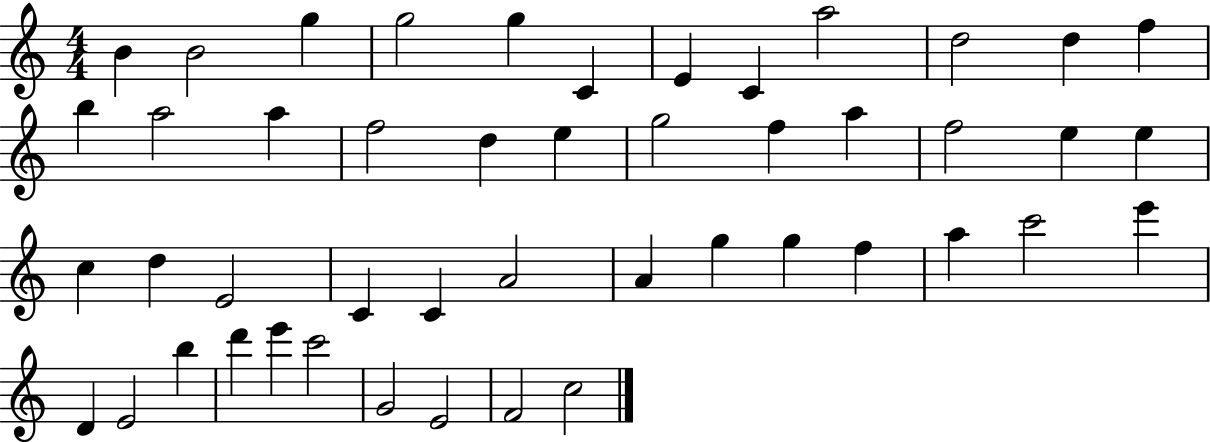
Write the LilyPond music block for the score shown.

{
  \clef treble
  \numericTimeSignature
  \time 4/4
  \key c \major
  b'4 b'2 g''4 | g''2 g''4 c'4 | e'4 c'4 a''2 | d''2 d''4 f''4 | \break b''4 a''2 a''4 | f''2 d''4 e''4 | g''2 f''4 a''4 | f''2 e''4 e''4 | \break c''4 d''4 e'2 | c'4 c'4 a'2 | a'4 g''4 g''4 f''4 | a''4 c'''2 e'''4 | \break d'4 e'2 b''4 | d'''4 e'''4 c'''2 | g'2 e'2 | f'2 c''2 | \break \bar "|."
}